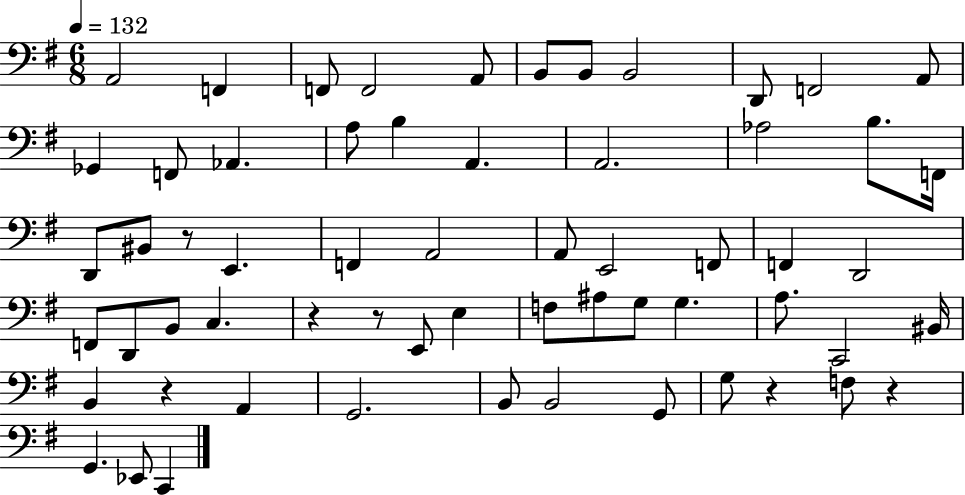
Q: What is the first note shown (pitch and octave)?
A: A2